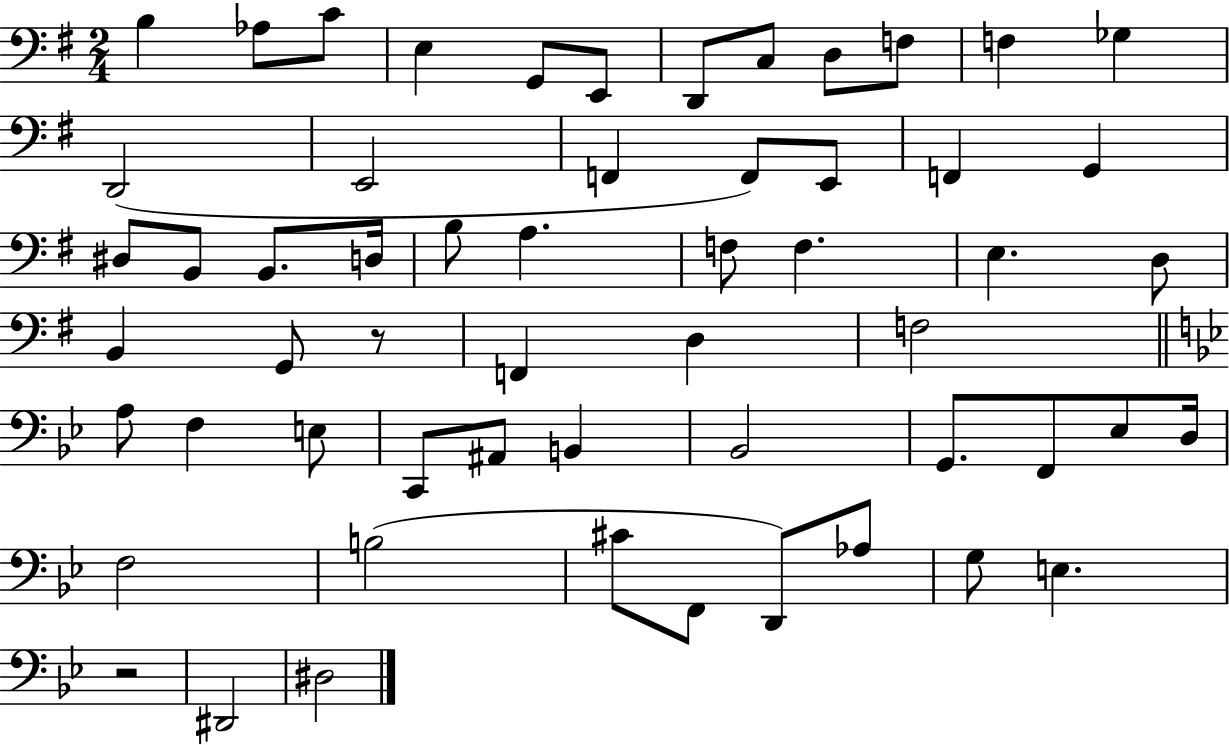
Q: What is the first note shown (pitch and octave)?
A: B3